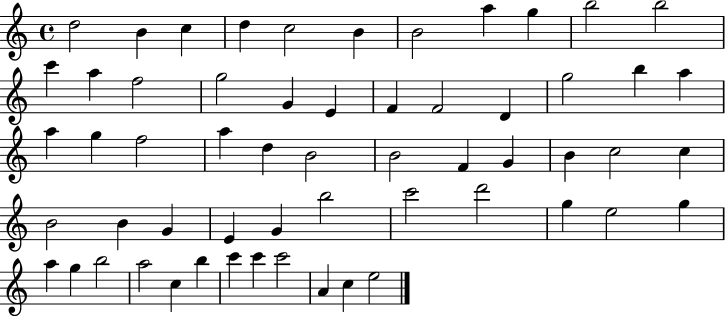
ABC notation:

X:1
T:
M:C
L:1/8
K:C
d4 B2 c2 | d2 c4 B2 | B4 a2 g2 | b4 b4 |
c'2 a2 f4 | g4 G2 E2 | F2 F4 D2 | g4 b2 a2 |
a2 g2 f4 | a2 d2 B4 | B4 F2 G2 | B2 c4 c2 |
B4 B2 G2 | E2 G2 b4 | c'4 d'4 | g2 e4 g2 |
a2 g2 b4 | a4 c2 b2 | c'2 c'2 c'4 | A2 c2 e4 |]